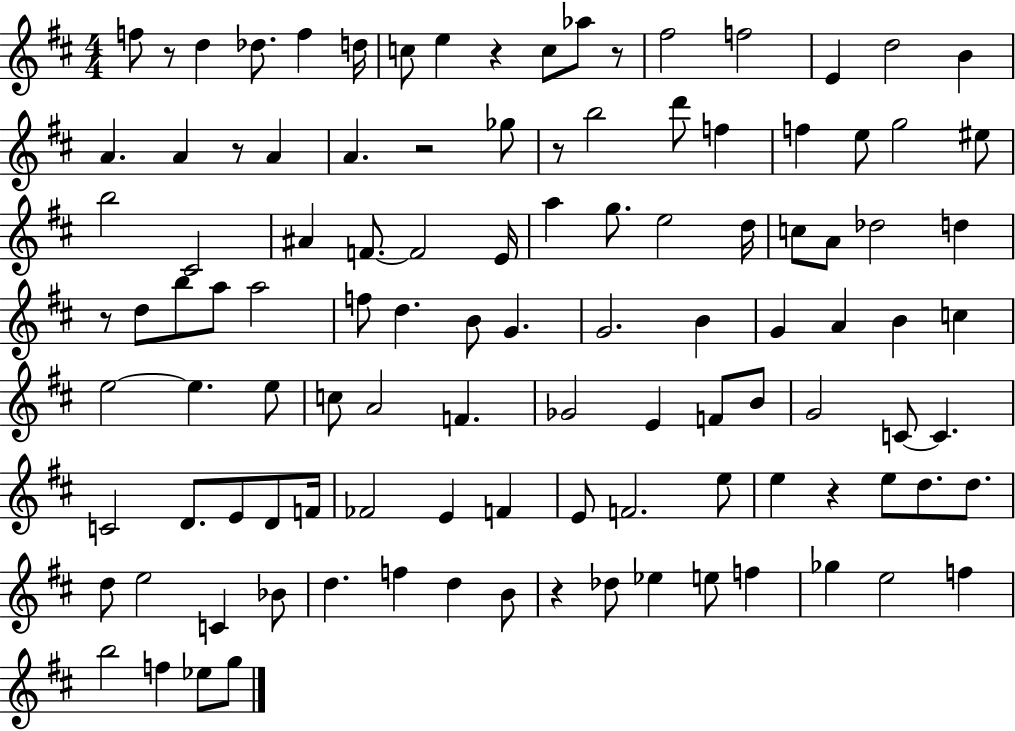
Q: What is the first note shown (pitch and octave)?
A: F5